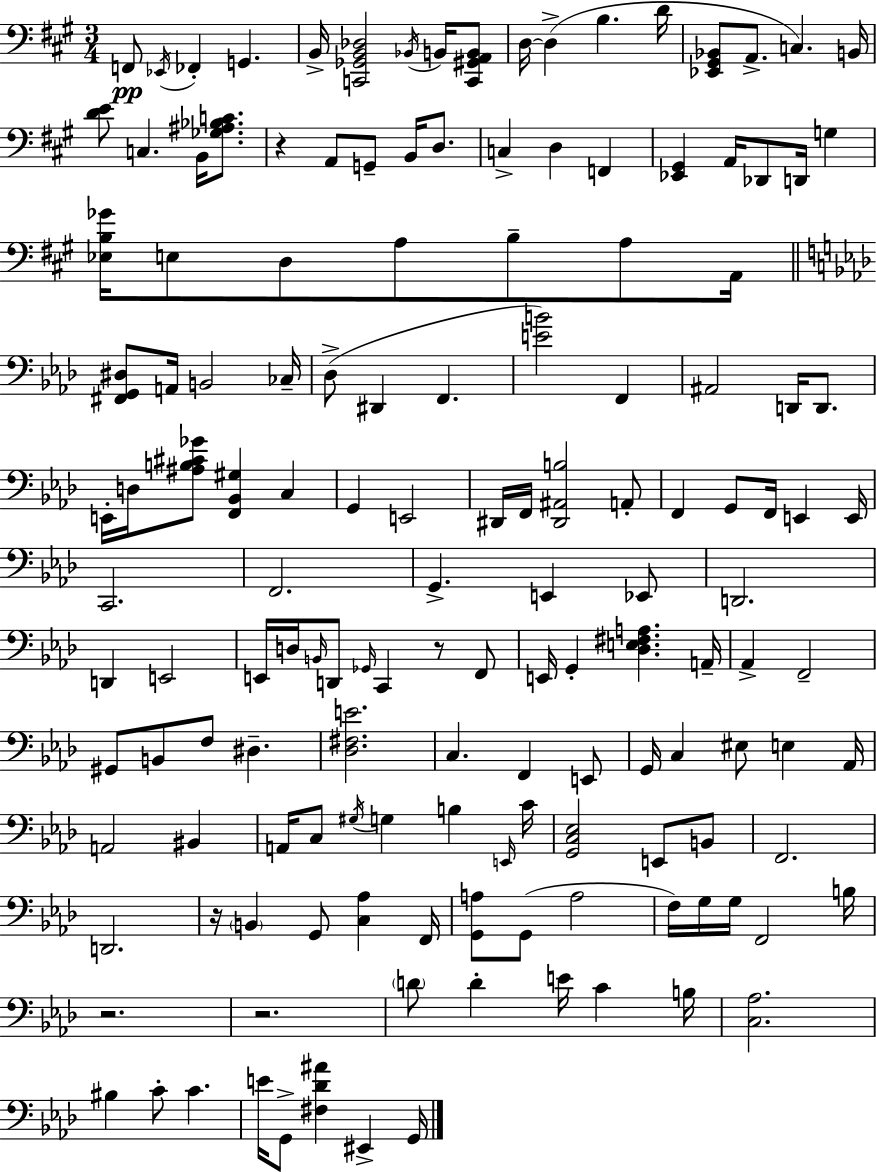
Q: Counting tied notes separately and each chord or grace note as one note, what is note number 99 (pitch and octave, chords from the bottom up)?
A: C3